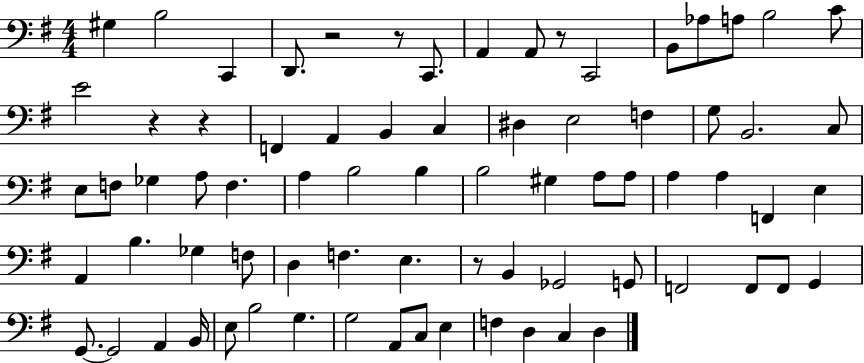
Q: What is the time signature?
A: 4/4